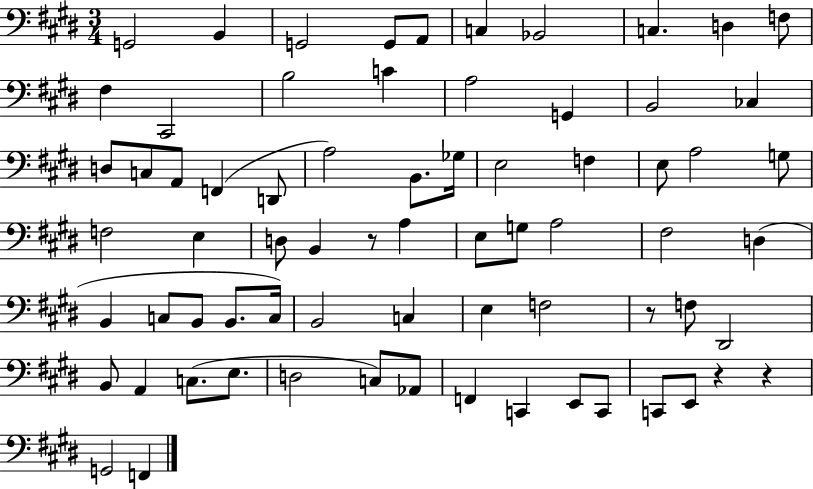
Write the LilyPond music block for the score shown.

{
  \clef bass
  \numericTimeSignature
  \time 3/4
  \key e \major
  g,2 b,4 | g,2 g,8 a,8 | c4 bes,2 | c4. d4 f8 | \break fis4 cis,2 | b2 c'4 | a2 g,4 | b,2 ces4 | \break d8 c8 a,8 f,4( d,8 | a2) b,8. ges16 | e2 f4 | e8 a2 g8 | \break f2 e4 | d8 b,4 r8 a4 | e8 g8 a2 | fis2 d4( | \break b,4 c8 b,8 b,8. c16) | b,2 c4 | e4 f2 | r8 f8 dis,2 | \break b,8 a,4 c8.( e8. | d2 c8) aes,8 | f,4 c,4 e,8 c,8 | c,8 e,8 r4 r4 | \break g,2 f,4 | \bar "|."
}